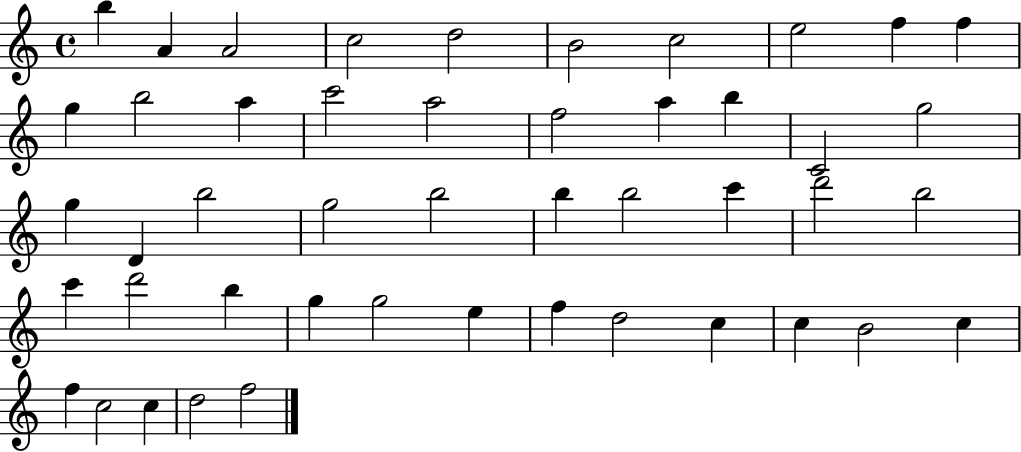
B5/q A4/q A4/h C5/h D5/h B4/h C5/h E5/h F5/q F5/q G5/q B5/h A5/q C6/h A5/h F5/h A5/q B5/q C4/h G5/h G5/q D4/q B5/h G5/h B5/h B5/q B5/h C6/q D6/h B5/h C6/q D6/h B5/q G5/q G5/h E5/q F5/q D5/h C5/q C5/q B4/h C5/q F5/q C5/h C5/q D5/h F5/h